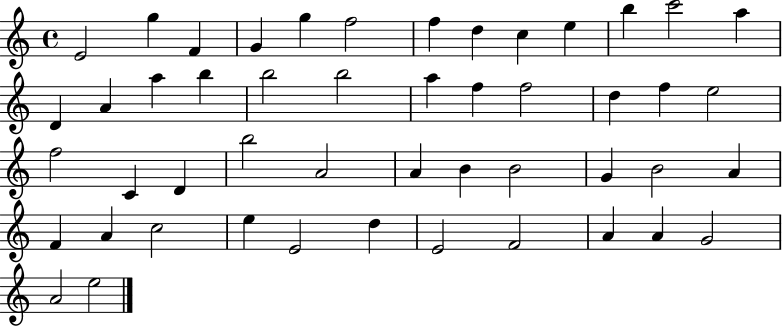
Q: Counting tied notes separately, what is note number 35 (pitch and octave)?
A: B4